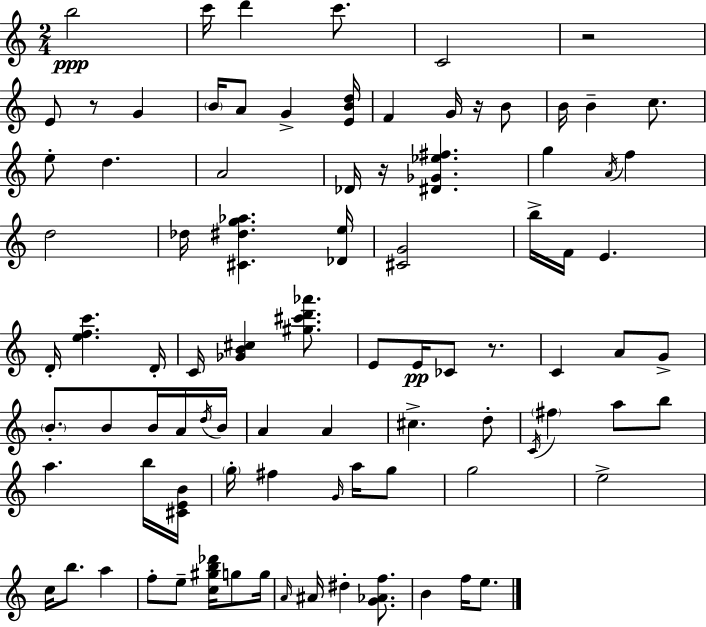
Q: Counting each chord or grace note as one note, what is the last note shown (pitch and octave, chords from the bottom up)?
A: E5